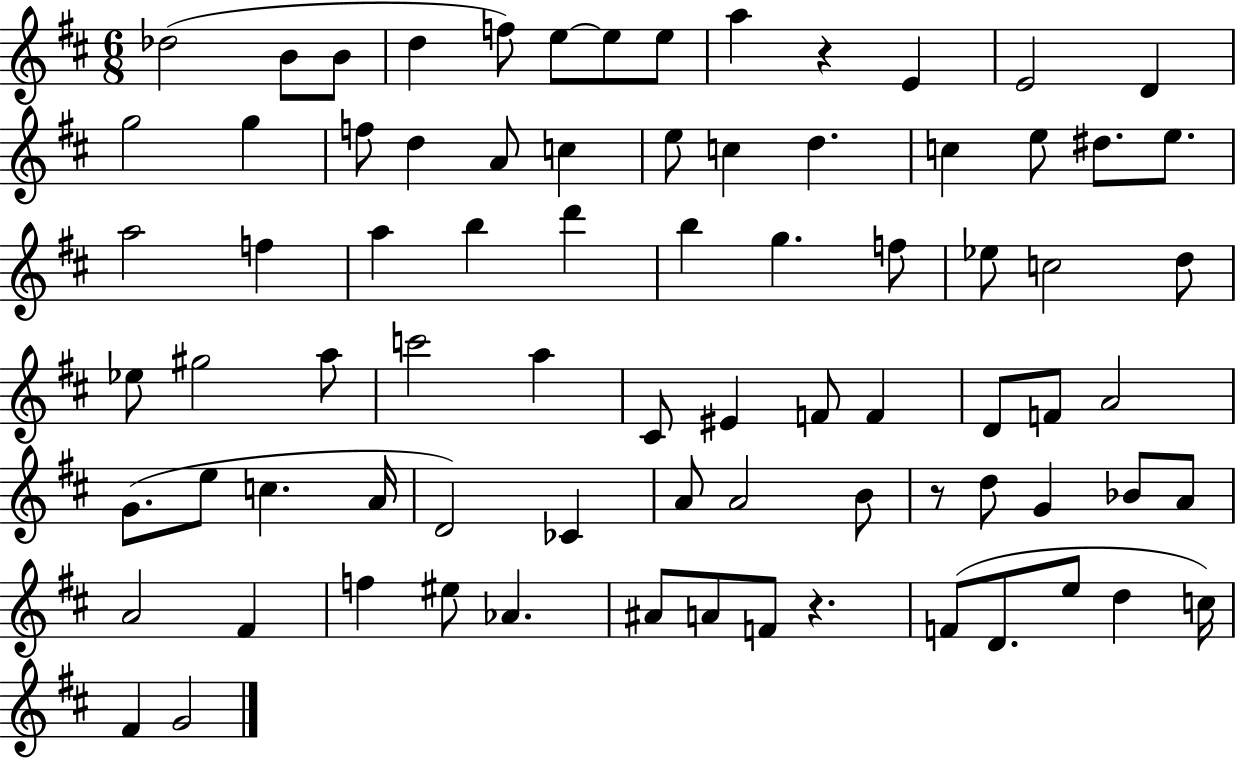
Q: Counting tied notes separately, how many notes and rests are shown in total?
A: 79